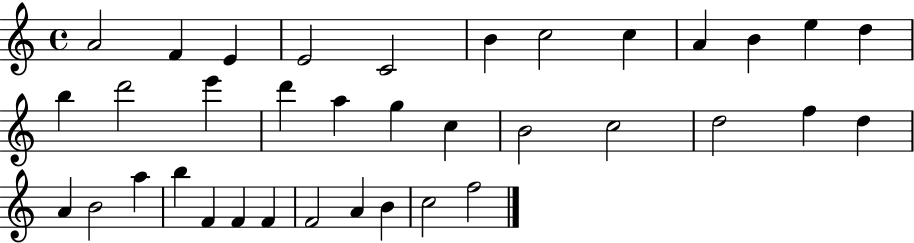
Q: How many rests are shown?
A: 0